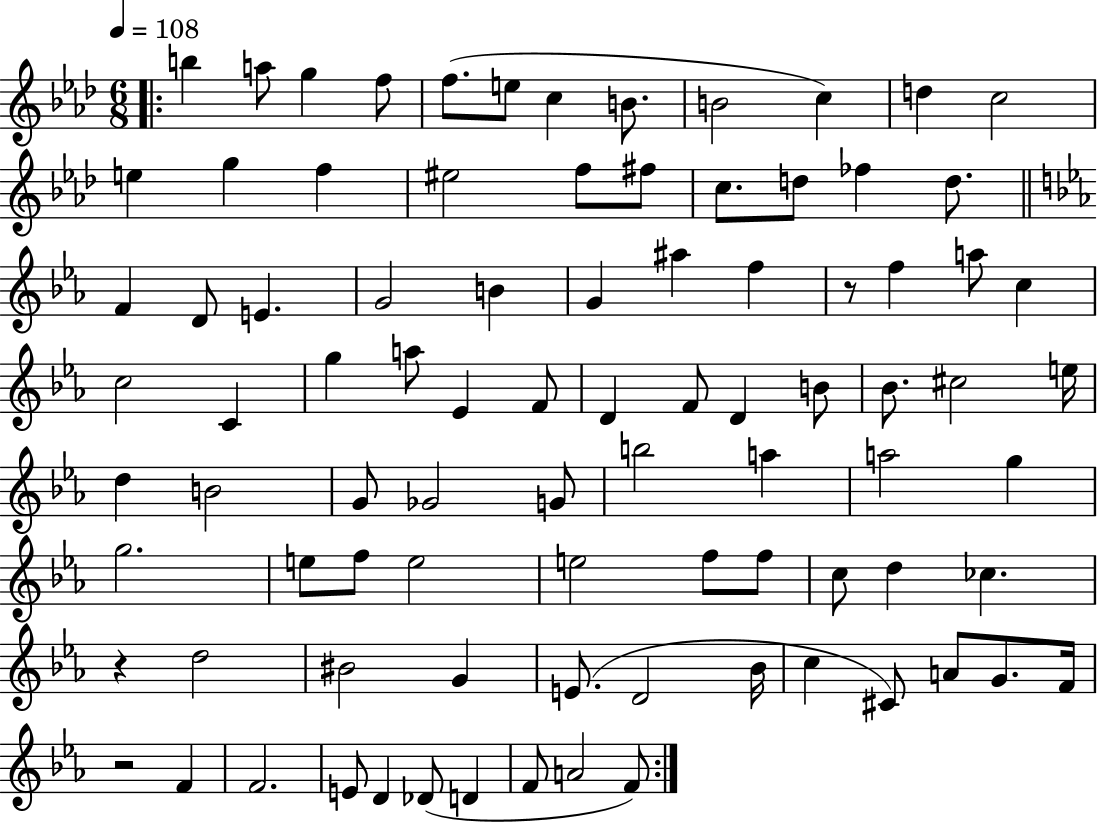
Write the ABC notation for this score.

X:1
T:
M:6/8
L:1/8
Q:1/4=108
K:Ab
|: =b2 =a g2 f | (f3/2 =e c2 =B3/2 | =B4 c2) | =d2 c4 |
=e2 g2 f2 | ^e4 f ^f | c3/2 =d _f2 =d3/2 ||
K:Cm
F2 D =E3 | G4 =B2 | G2 ^a2 f2 | z f2 =a c2 |
c4 C2 | g2 =a E2 F | D2 F D2 =B | B3/2 ^c4 =e/2 |
d2 =B4 | G _G4 =G | =b4 =a2 | =a4 g2 |
g6 | =e f =e4 | =e4 f f | c d2 _c3 |
z2 d4 | ^B4 G2 | (=E3/2 D4 B/2 | c2 ^C) =A G3/2 F/2 |
z4 F2 | F6 | =E D2 (_D =D2 | F =A4 F) :|